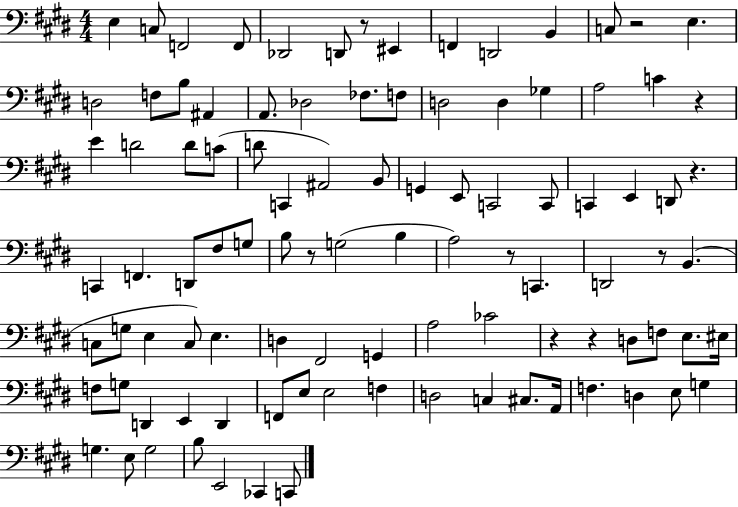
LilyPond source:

{
  \clef bass
  \numericTimeSignature
  \time 4/4
  \key e \major
  e4 c8 f,2 f,8 | des,2 d,8 r8 eis,4 | f,4 d,2 b,4 | c8 r2 e4. | \break d2 f8 b8 ais,4 | a,8. des2 fes8. f8 | d2 d4 ges4 | a2 c'4 r4 | \break e'4 d'2 d'8 c'8( | d'8 c,4 ais,2) b,8 | g,4 e,8 c,2 c,8 | c,4 e,4 d,8 r4. | \break c,4 f,4. d,8 fis8 g8 | b8 r8 g2( b4 | a2) r8 c,4. | d,2 r8 b,4.( | \break c8 g8 e4 c8) e4. | d4 fis,2 g,4 | a2 ces'2 | r4 r4 d8 f8 e8. eis16 | \break f8 g8 d,4 e,4 d,4 | f,8 e8 e2 f4 | d2 c4 cis8. a,16 | f4. d4 e8 g4 | \break g4. e8 g2 | b8 e,2 ces,4 c,8 | \bar "|."
}